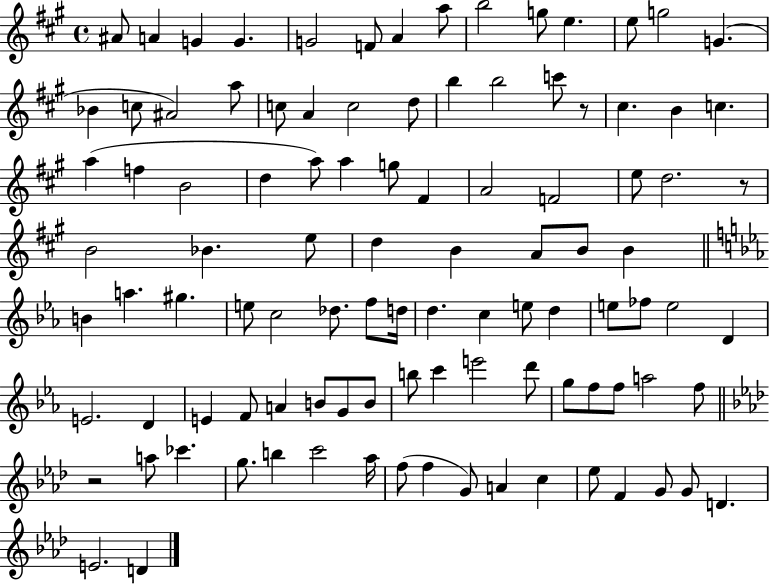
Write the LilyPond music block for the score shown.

{
  \clef treble
  \time 4/4
  \defaultTimeSignature
  \key a \major
  ais'8 a'4 g'4 g'4. | g'2 f'8 a'4 a''8 | b''2 g''8 e''4. | e''8 g''2 g'4.( | \break bes'4 c''8 ais'2) a''8 | c''8 a'4 c''2 d''8 | b''4 b''2 c'''8 r8 | cis''4. b'4 c''4. | \break a''4( f''4 b'2 | d''4 a''8) a''4 g''8 fis'4 | a'2 f'2 | e''8 d''2. r8 | \break b'2 bes'4. e''8 | d''4 b'4 a'8 b'8 b'4 | \bar "||" \break \key c \minor b'4 a''4. gis''4. | e''8 c''2 des''8. f''8 d''16 | d''4. c''4 e''8 d''4 | e''8 fes''8 e''2 d'4 | \break e'2. d'4 | e'4 f'8 a'4 b'8 g'8 b'8 | b''8 c'''4 e'''2 d'''8 | g''8 f''8 f''8 a''2 f''8 | \break \bar "||" \break \key aes \major r2 a''8 ces'''4. | g''8. b''4 c'''2 aes''16 | f''8( f''4 g'8) a'4 c''4 | ees''8 f'4 g'8 g'8 d'4. | \break e'2. d'4 | \bar "|."
}